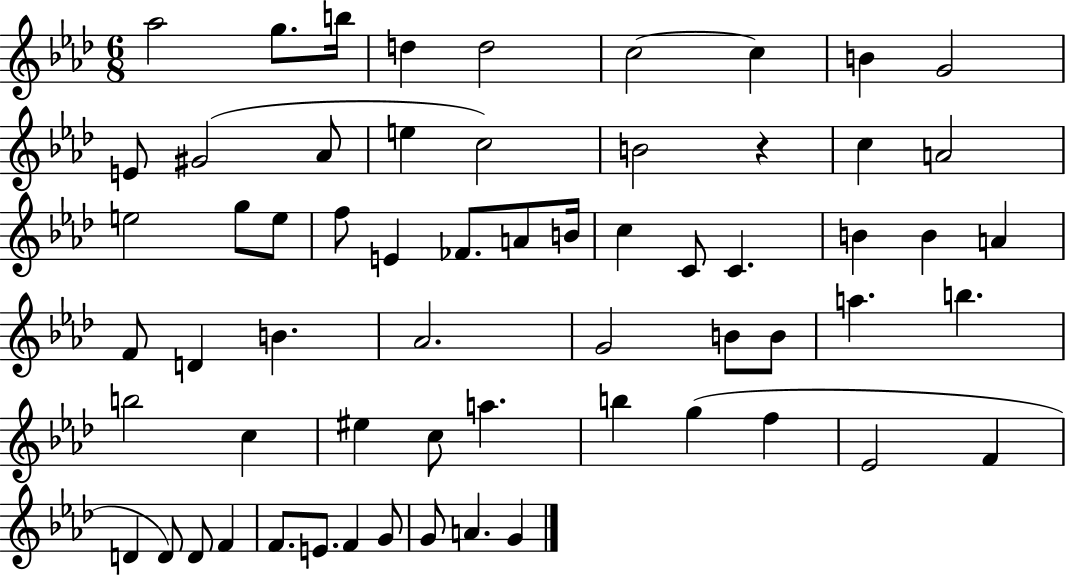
X:1
T:
M:6/8
L:1/8
K:Ab
a4 g3/2 =b/2 | =d2 =d4 | c4- c2 | =B2 G4 |
=E (^G4 A | =e2 c4) | =B4 z2 | c2 =A4 |
=e4 g =e | f =E2 _F3/2 =A =B/2 | c2 C C3 | =B2 =B2 =A2 |
F =D2 =B3 | A6 | G4 =B =B | =a3 =b3 |
=b4 c2 | ^e2 c =a3 | =b2 (g2 f2 | E4 F2 |
=D2 =D) =D F2 | F3/2 =E3/2 F2 G | G =A3 G2 |]